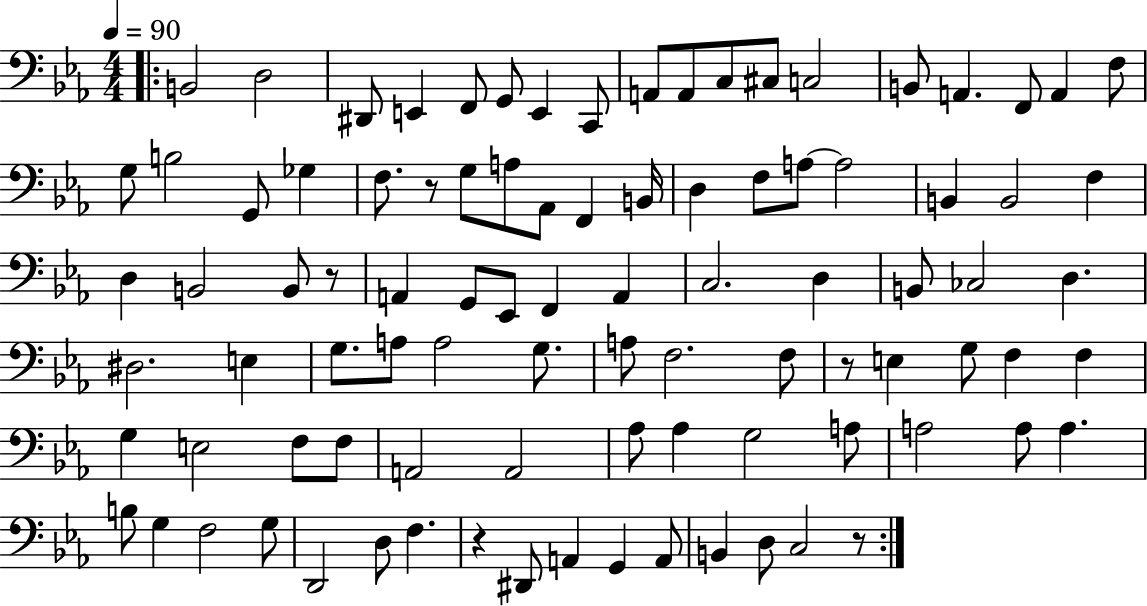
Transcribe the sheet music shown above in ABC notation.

X:1
T:
M:4/4
L:1/8
Q:1/4=90
K:Eb clef=bass
|: =B,,4 D,4 | ^D,, =E,,2 F,, G,, =E,,2 C,, | =A,, =A,, C, ^C, =C,4 | =B,, =A,,3 F,, =A,,2 F, |
G, =B,4 G,, _G,2 | F,3/2 z G, =A, _A,, F,,2 =B,,/2 | D,2 F, =A,- =A,4 | =B,,2 =B,,4 F,2 |
D,2 =B,,4 =B,, z | =A,,2 G,, E,, F,,2 =A,,2 | C,6 D,2 | =B,, _C,4 D,3 |
^D,6 =E,2 | G,3/2 =A, =A,4 G,3/2 | =A, F,6 F, | z =E,2 G, F,2 F,2 |
G,2 =E,4 F, F, | =A,,4 =A,,4 | A, A,2 G,4 =A, | =A,4 =A, =A,3 |
=B, G,2 F,4 G, | D,,4 D, F,3 | z2 ^D,, =A,,2 G,,2 =A,, | =B,,2 D, C,4 z :|